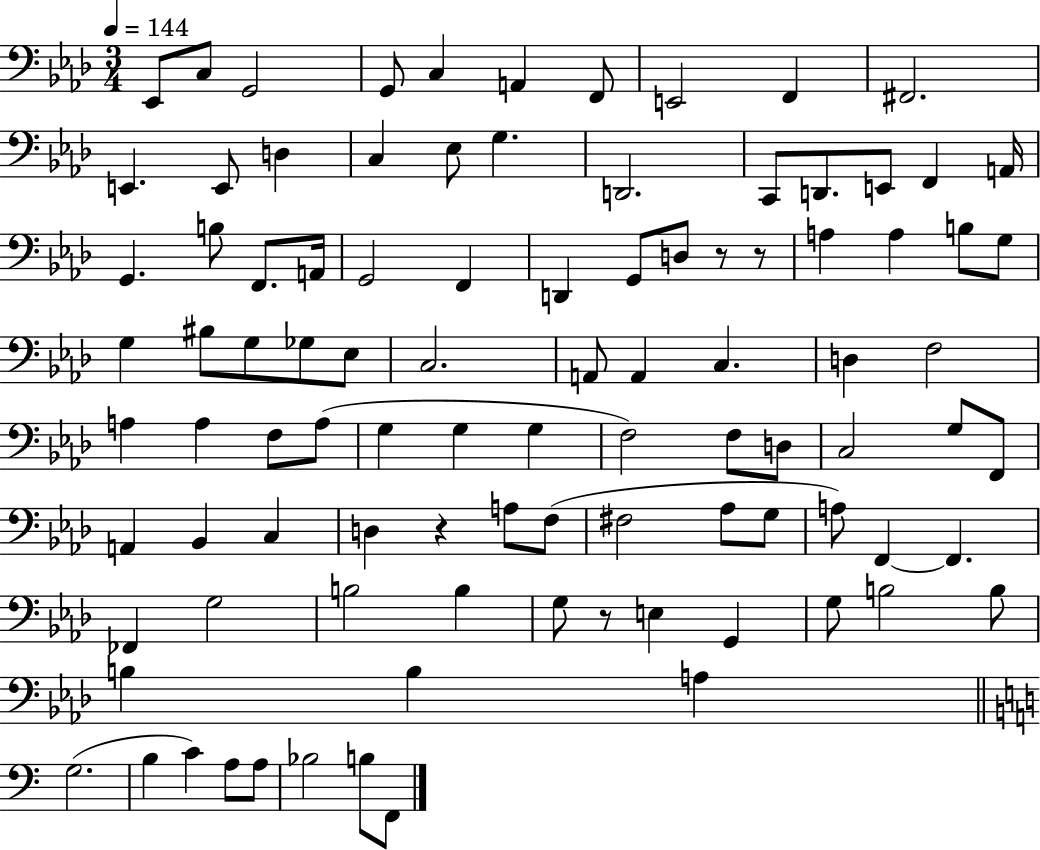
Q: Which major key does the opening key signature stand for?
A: Ab major